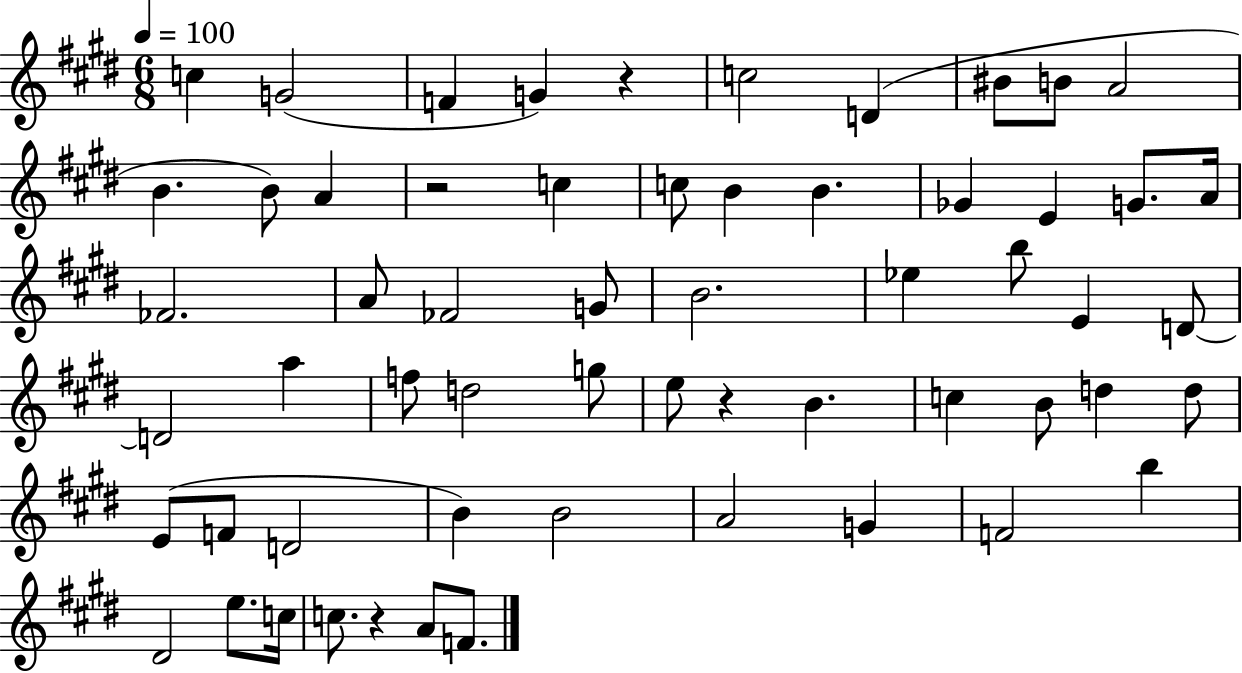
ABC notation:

X:1
T:
M:6/8
L:1/8
Q:1/4=100
K:E
=c2 (=G4 | =F2 =G2) z2 | =c4 (=D2 | ^B =B A4 |
B3 B) A2 | z4 =c2 | =c B2 B3 | _G2 E2 =G3/2 A/2 |
_F6 | A _F4 =G | B6 | _e2 b =E2 =D- |
=D4 a2 | =f =d4 =g | e z2 B3 | =c2 B =d2 =d |
(E =F =D4 | B2) B4 | A4 =G2 | =F4 b2 |
D4 e3/2 =c/2 | =c3/2 z2 A =F3/2 |]